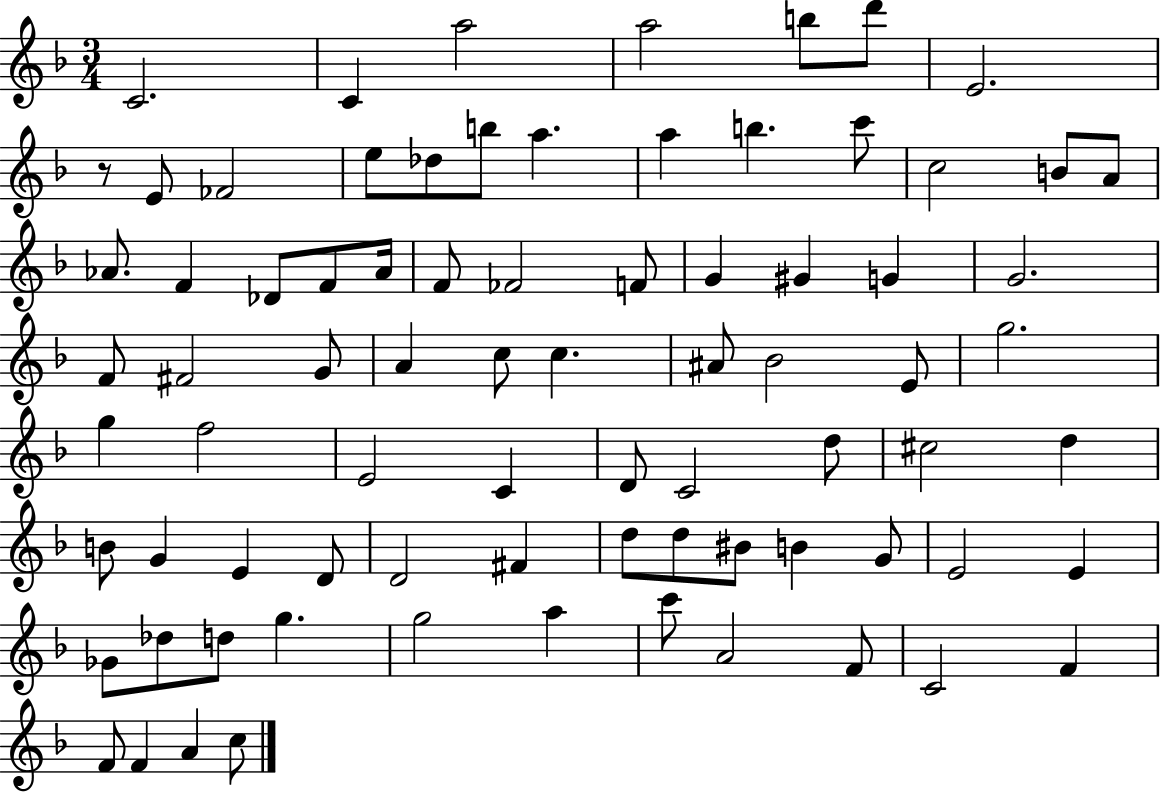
{
  \clef treble
  \numericTimeSignature
  \time 3/4
  \key f \major
  c'2. | c'4 a''2 | a''2 b''8 d'''8 | e'2. | \break r8 e'8 fes'2 | e''8 des''8 b''8 a''4. | a''4 b''4. c'''8 | c''2 b'8 a'8 | \break aes'8. f'4 des'8 f'8 aes'16 | f'8 fes'2 f'8 | g'4 gis'4 g'4 | g'2. | \break f'8 fis'2 g'8 | a'4 c''8 c''4. | ais'8 bes'2 e'8 | g''2. | \break g''4 f''2 | e'2 c'4 | d'8 c'2 d''8 | cis''2 d''4 | \break b'8 g'4 e'4 d'8 | d'2 fis'4 | d''8 d''8 bis'8 b'4 g'8 | e'2 e'4 | \break ges'8 des''8 d''8 g''4. | g''2 a''4 | c'''8 a'2 f'8 | c'2 f'4 | \break f'8 f'4 a'4 c''8 | \bar "|."
}